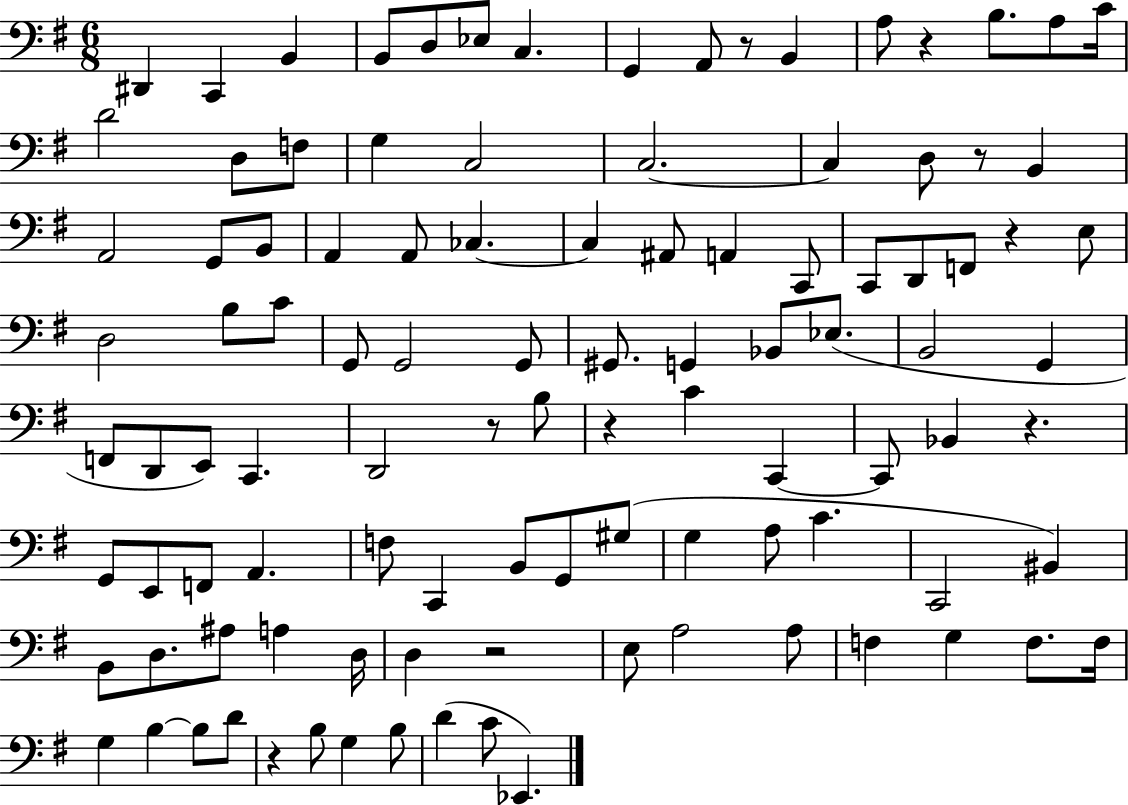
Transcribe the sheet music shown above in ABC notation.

X:1
T:
M:6/8
L:1/8
K:G clef=bass
^D,,2 C,,2 B,,2 | B,, D, _E, C,3 | G,,2 A,, z B,,2 | A, z2 B,3/2 A, C/2 |
D4 D, =F, | G,2 C,4 | C,6- | C,2 D, z B,,2 |
A,,4 G,, B,, | A,,2 A,, _C,3- | _C,2 ^A,, =A,,2 =C,, | C,, D,, =F,, z2 E, |
D,4 B, C | G,, G,,4 G,, | ^G,,3/2 =G,,2 _B,, (_E,3/2 | B,,4 G,,2 |
=F,, D,, E,,) C,,3 | D,,4 z B, | z2 C2 C,,2- | C,, _B,,2 z3 |
G,, E,, =F,, A,,3 | =F, C,,2 B,, G,, (^G, | G,2 A, C3 | C,,4 ^B,,2) |
B,, D,3/2 ^A, =A,2 D,/2 | D,2 z4 | E, A,4 A, | =F,2 G,2 =F,3/2 =F,/2 |
G,2 B,2- B, D | z2 B, G,2 B, | (D2 C _E,,3) |]